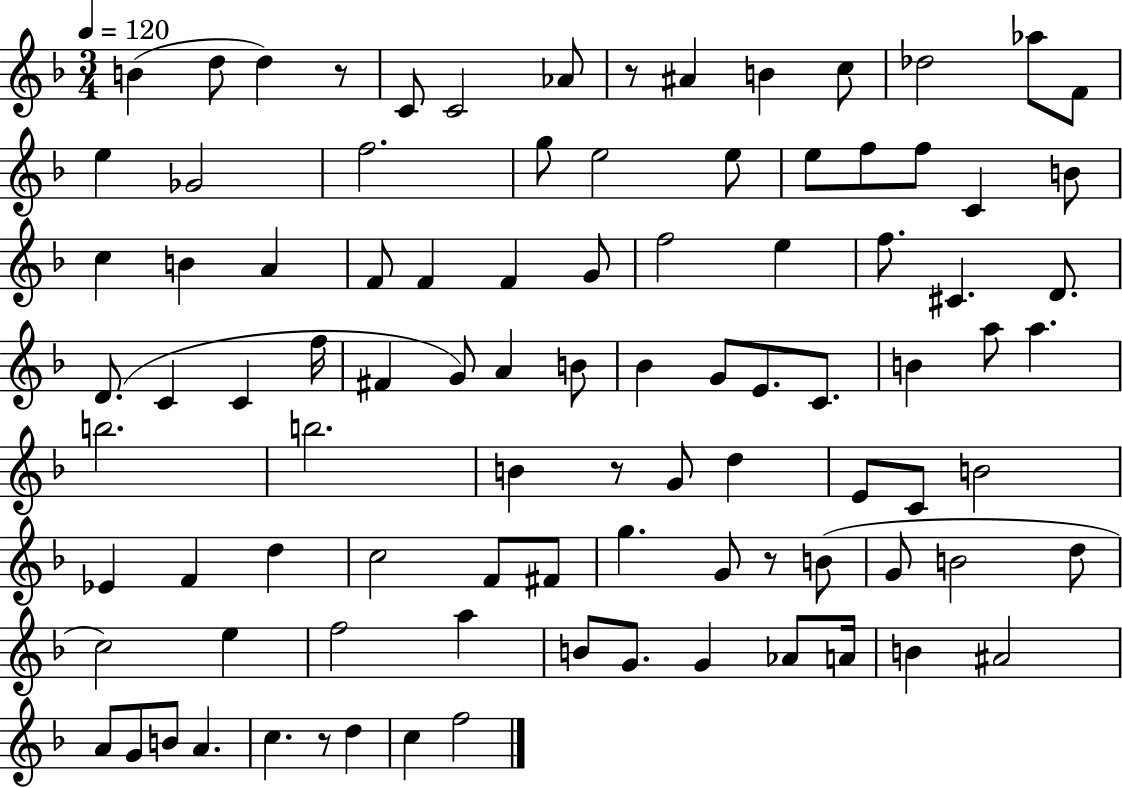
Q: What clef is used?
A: treble